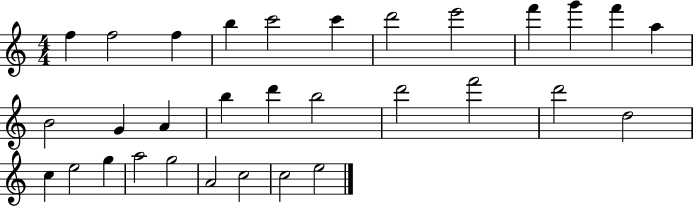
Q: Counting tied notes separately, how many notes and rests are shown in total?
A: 31